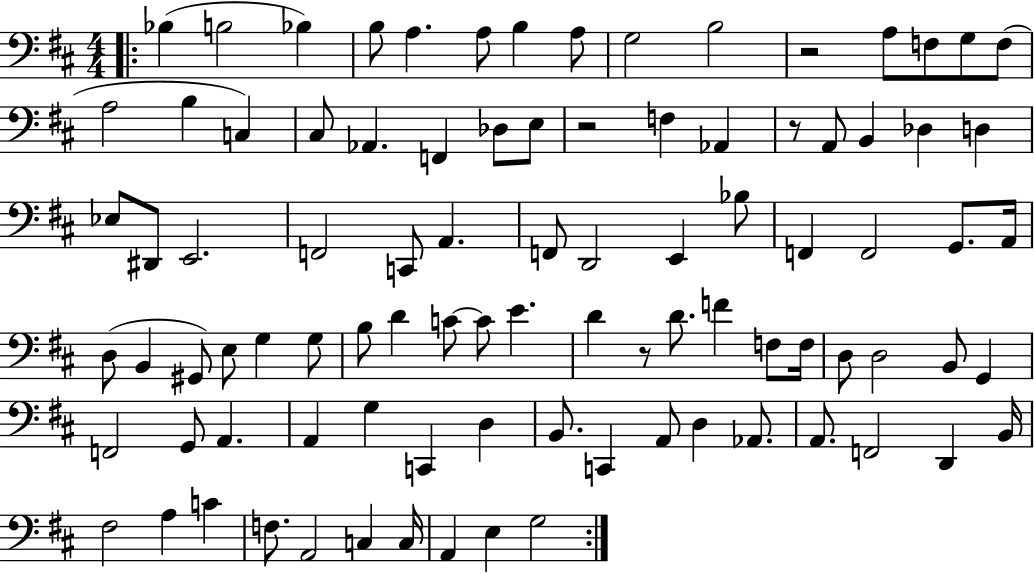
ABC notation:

X:1
T:
M:4/4
L:1/8
K:D clef=bass
|: (_B,2 =B,4 _B,2) | B, A,3 A, B,2 A, | G,4 B,4 | z4 A, =F, G, (=F, |
A,4 B,2 =C,2) | C, _A,,3 =F,,2 _D, E, | z4 =F,2 _A,,2 | z A,, B,,2 _D,2 =D,2 |
_E, ^D,, =E,,6 | =F,,4 =C,, A,,3 | =F,, D,,4 E,,2 _B, | =F,,2 =F,,4 G,,3/2 A,,/2 |
(D, B,,2 ^G,,) E, =G,2 =G, | B, D2 =C- =C E3 | D2 z D3/2 =F2 =F, =F,/2 | D, D,4 B,, G,,2 |
=F,,4 G,, A,,3 | A,,2 G,2 =C,,2 D,2 | B,,3/2 =C,,2 A,, D,2 _A,,3/2 | A,,3/2 =F,,4 D,,2 B,,/2 |
F,4 A,2 =C2 | =F,3/2 A,,4 =C,2 =C,/2 | A,,2 E,2 G,4 :|